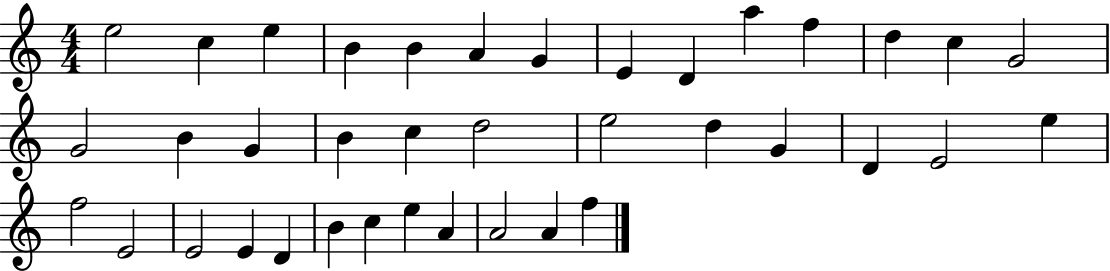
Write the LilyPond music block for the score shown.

{
  \clef treble
  \numericTimeSignature
  \time 4/4
  \key c \major
  e''2 c''4 e''4 | b'4 b'4 a'4 g'4 | e'4 d'4 a''4 f''4 | d''4 c''4 g'2 | \break g'2 b'4 g'4 | b'4 c''4 d''2 | e''2 d''4 g'4 | d'4 e'2 e''4 | \break f''2 e'2 | e'2 e'4 d'4 | b'4 c''4 e''4 a'4 | a'2 a'4 f''4 | \break \bar "|."
}